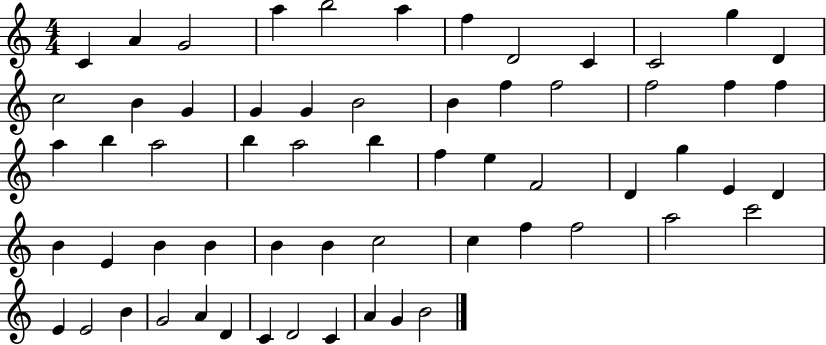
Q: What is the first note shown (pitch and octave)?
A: C4